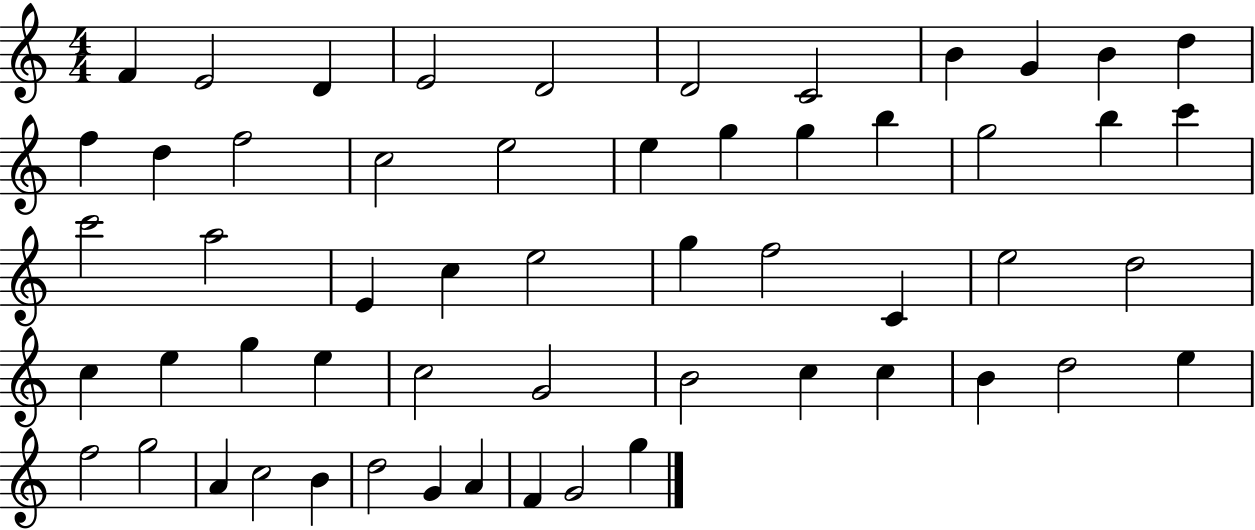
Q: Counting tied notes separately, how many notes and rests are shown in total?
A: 56